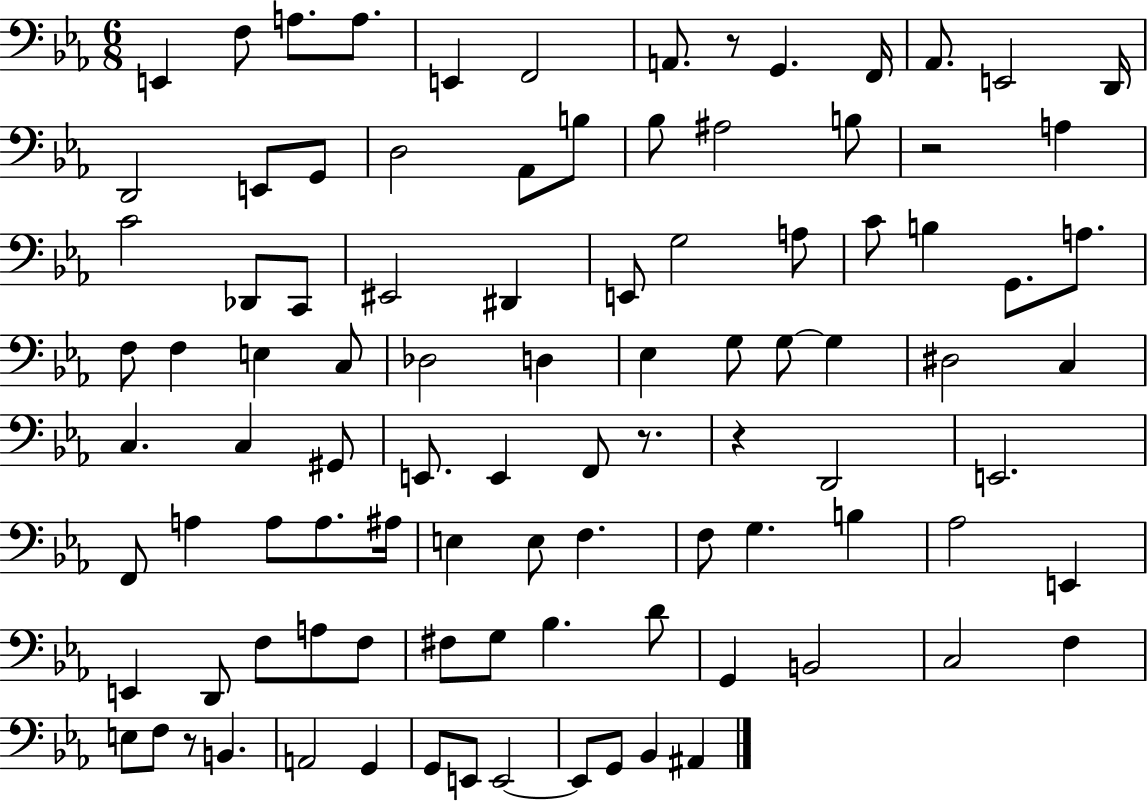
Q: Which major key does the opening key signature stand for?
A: Eb major